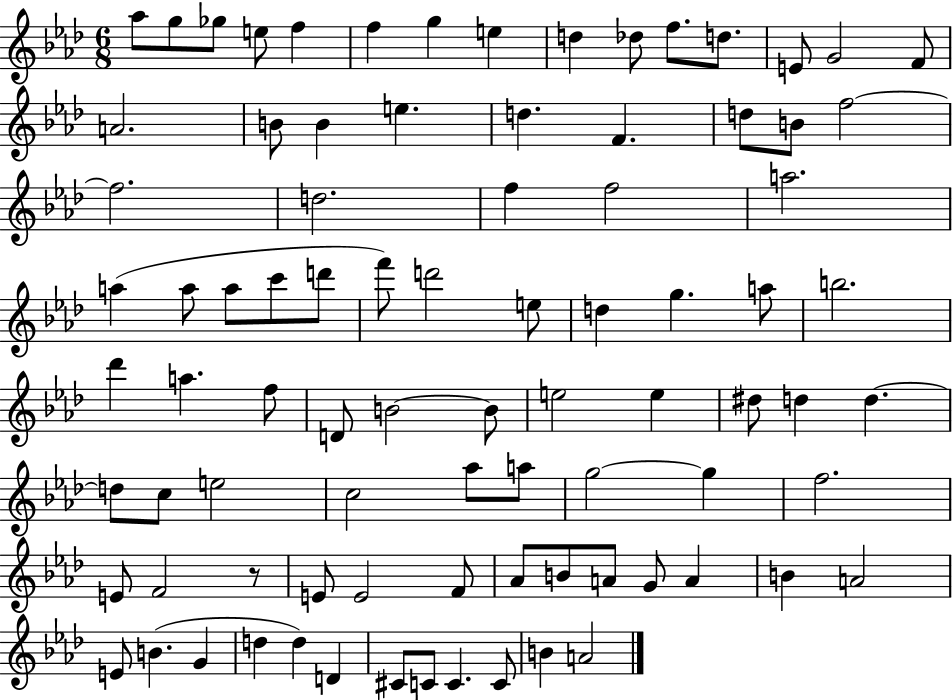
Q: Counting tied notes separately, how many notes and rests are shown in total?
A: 86